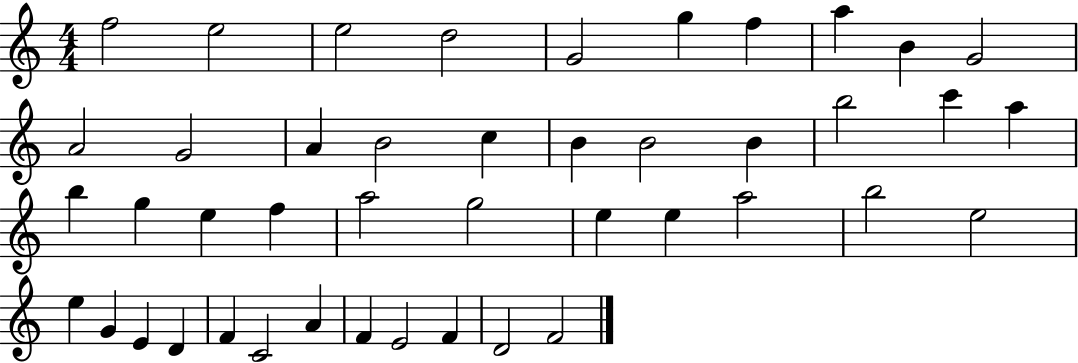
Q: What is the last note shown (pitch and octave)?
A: F4